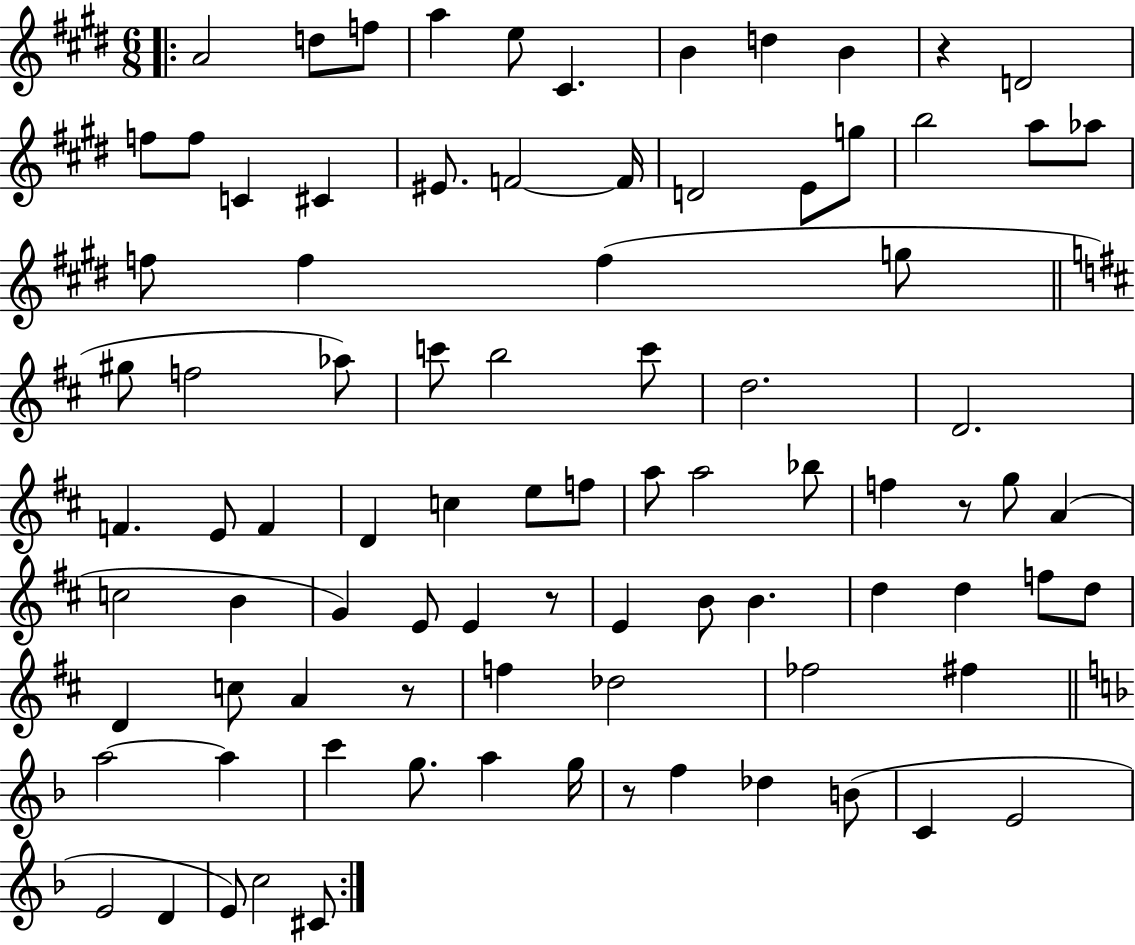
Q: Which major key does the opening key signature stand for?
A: E major